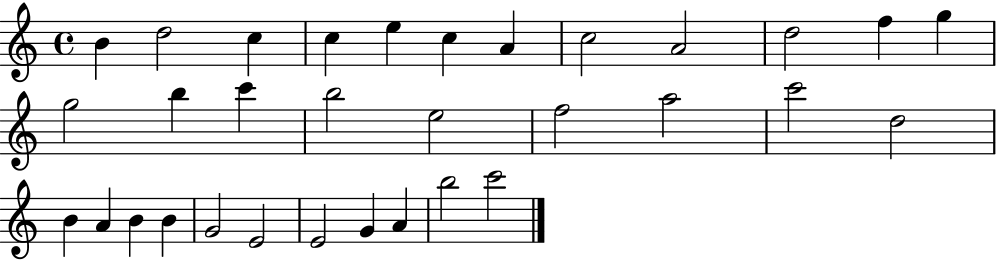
X:1
T:
M:C
L:1/8
K:C
B2 d4 c2 | c2 e2 c2 A2 | c4 A4 | d4 f2 g2 |
g4 b2 c'2 | b4 e4 | f4 a4 | c'4 d4 |
B2 A2 B2 B2 | G4 E4 | E4 G2 A2 | b4 c'4 |]